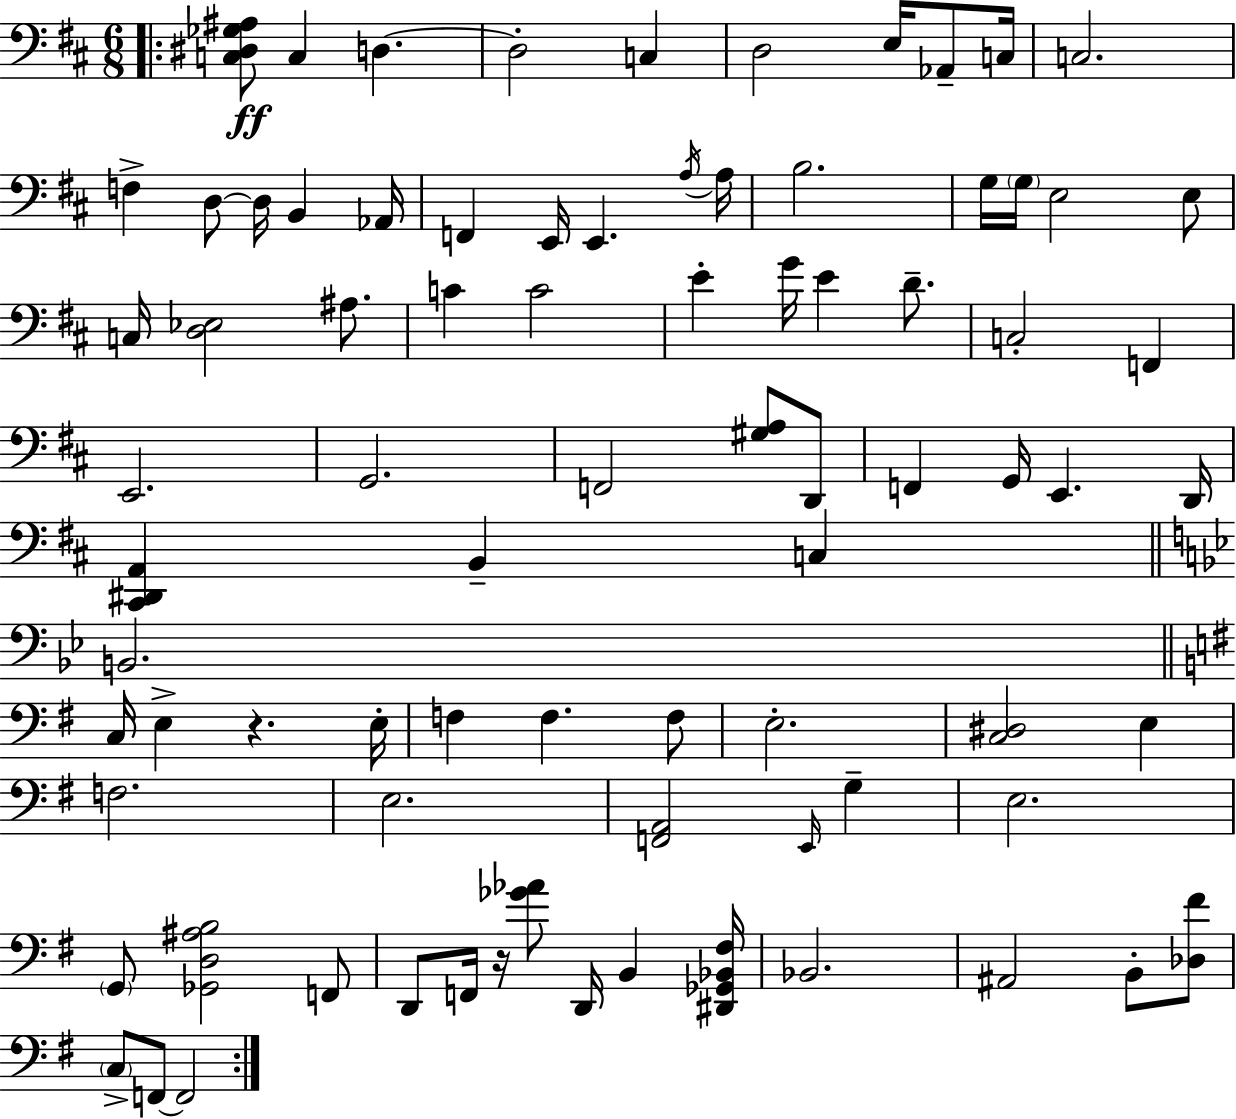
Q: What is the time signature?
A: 6/8